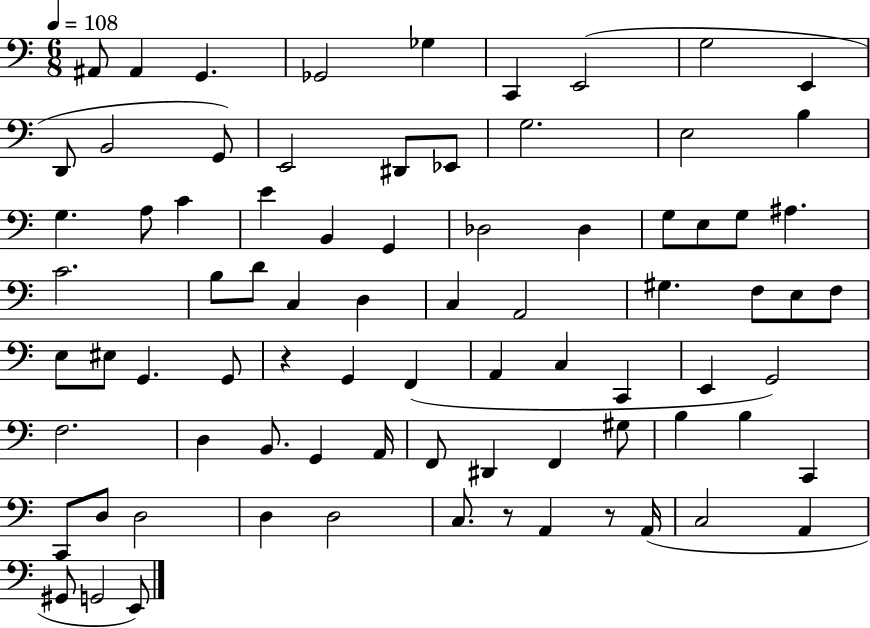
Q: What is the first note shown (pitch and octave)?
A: A#2